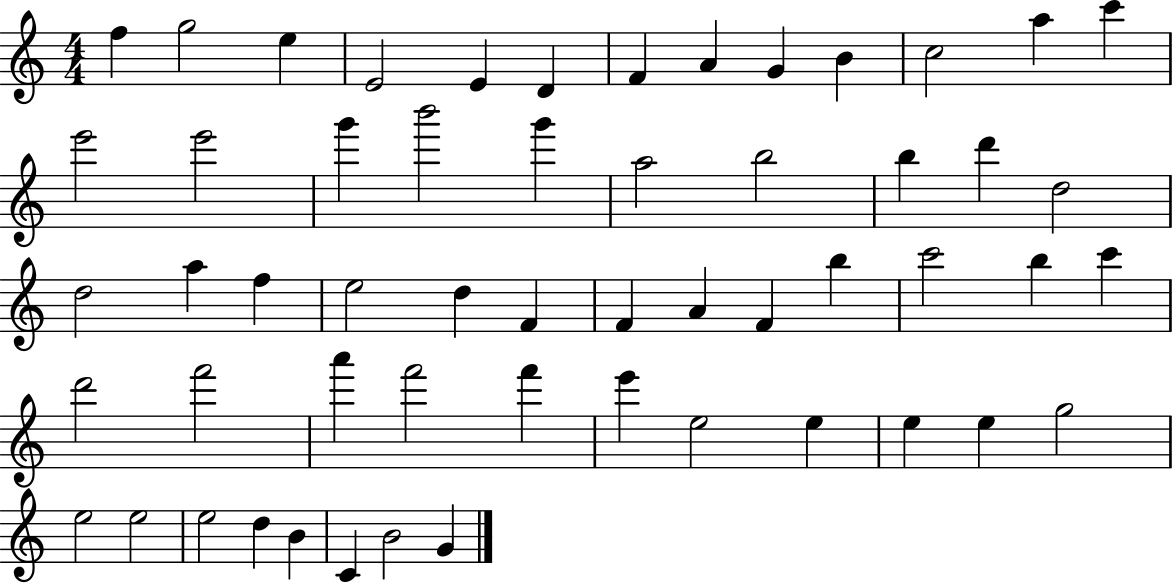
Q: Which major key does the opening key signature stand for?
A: C major